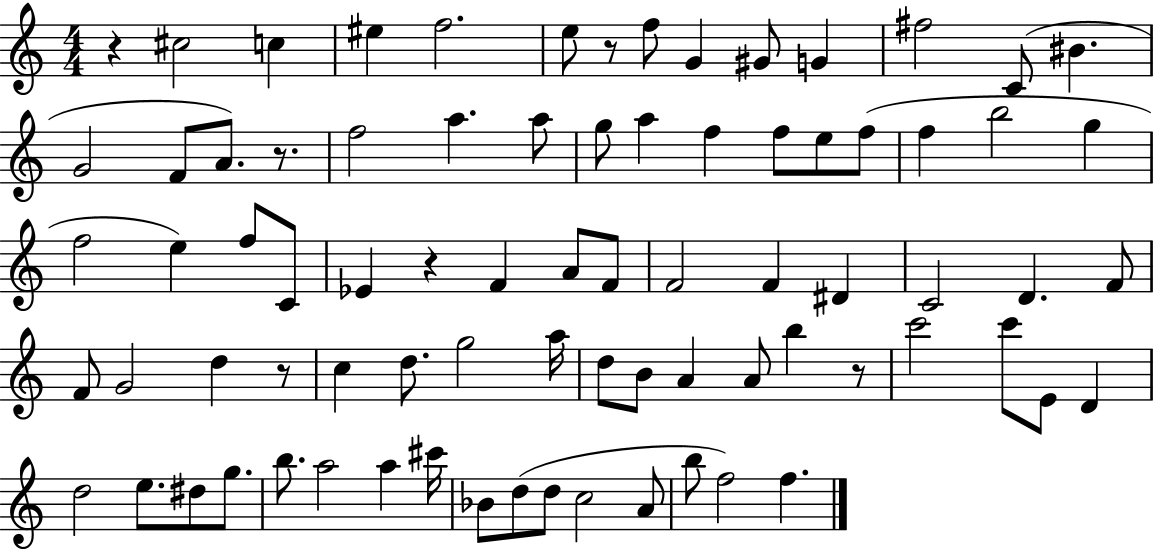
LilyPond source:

{
  \clef treble
  \numericTimeSignature
  \time 4/4
  \key c \major
  r4 cis''2 c''4 | eis''4 f''2. | e''8 r8 f''8 g'4 gis'8 g'4 | fis''2 c'8( bis'4. | \break g'2 f'8 a'8.) r8. | f''2 a''4. a''8 | g''8 a''4 f''4 f''8 e''8 f''8( | f''4 b''2 g''4 | \break f''2 e''4) f''8 c'8 | ees'4 r4 f'4 a'8 f'8 | f'2 f'4 dis'4 | c'2 d'4. f'8 | \break f'8 g'2 d''4 r8 | c''4 d''8. g''2 a''16 | d''8 b'8 a'4 a'8 b''4 r8 | c'''2 c'''8 e'8 d'4 | \break d''2 e''8. dis''8 g''8. | b''8. a''2 a''4 cis'''16 | bes'8 d''8( d''8 c''2 a'8 | b''8 f''2) f''4. | \break \bar "|."
}